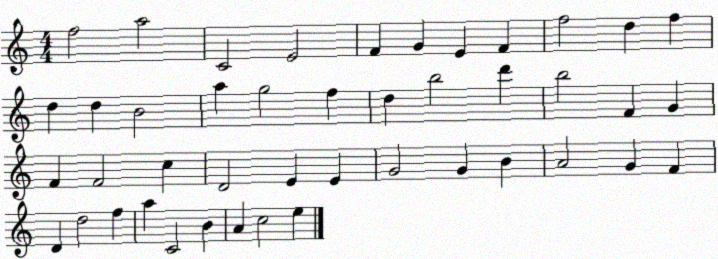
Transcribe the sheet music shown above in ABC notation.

X:1
T:
M:4/4
L:1/8
K:C
f4 a4 | C4 E4 | F2 G2 E2 F2 | f4 d2 f2 |
d2 d2 B4 | a2 g4 f2 | d2 b4 d'2 | b4 F2 G2 |
F2 F4 c2 | D4 E2 E2 | G4 G2 B2 | A4 G2 F2 |
D2 d4 f2 | a2 C4 B2 | A2 c4 e2 |]